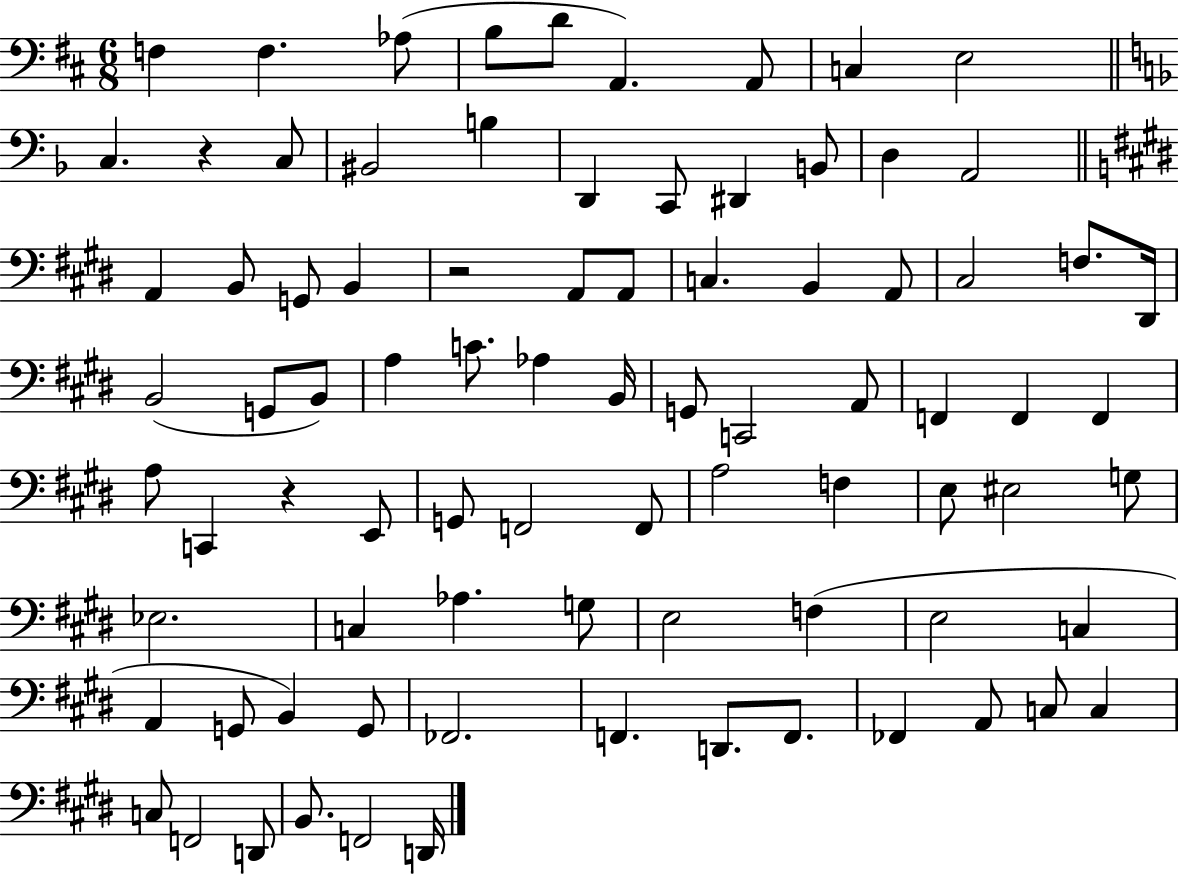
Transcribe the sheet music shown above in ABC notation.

X:1
T:
M:6/8
L:1/8
K:D clef=bass
=F,2 =F,3 (_A, | B, D A,,3) A,, | =C,2 E,4 ||
K:F clef=bass
C,3 z2 C, | ^B,,4 =B,2 | D,,2 C,, ^D,,2 =B,, | D,2 A,,4 ||
K:E clef=bass
A,,2 B,, =G,, B,,2 | z4 A,, A,, | =C,3 B,,2 A,, | C,4 =F,3/2 D,,/2 |
(B,,4 =G,, B,,) | A,2 =C3/2 _A,2 B,,/2 | =G,, =C,,4 A,, | =F,,2 =F,,2 =F,,2 |
A, =C,,2 z2 E,, | =G,, =F,,4 =F,, | A,4 =F,2 | E, ^E,4 =G, |
_E,6 | =C,2 _A,3 =G, | E,4 (=F,2 | E,4 =C,2 |
A,,2 =G,, B,,2) =G,, | _F,,6 | =F,,3 =D,,3/2 =F,,3/2 | _F,,2 A,, =C, =C,2 |
=C, =F,,4 =D,, | B,,3/2 =F,,4 =D,,/2 |]